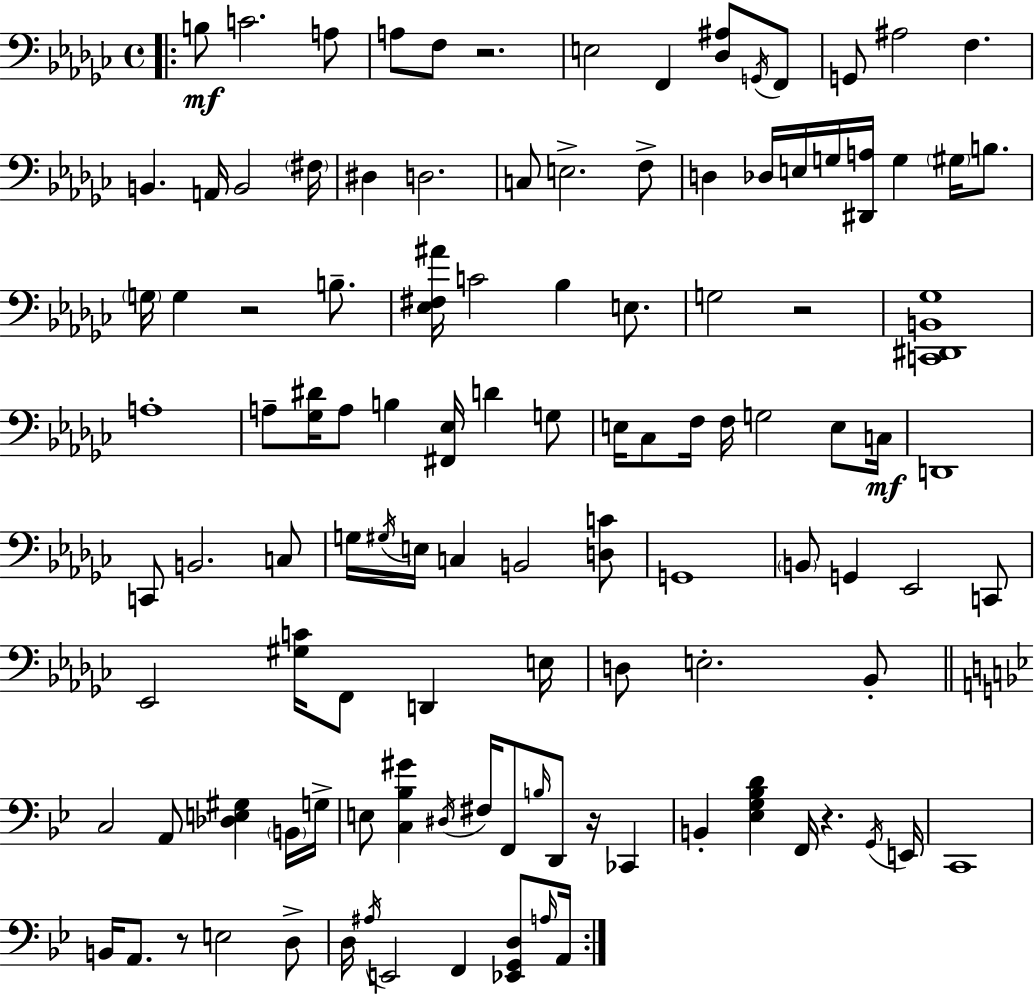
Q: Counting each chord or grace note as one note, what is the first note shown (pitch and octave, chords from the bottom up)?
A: B3